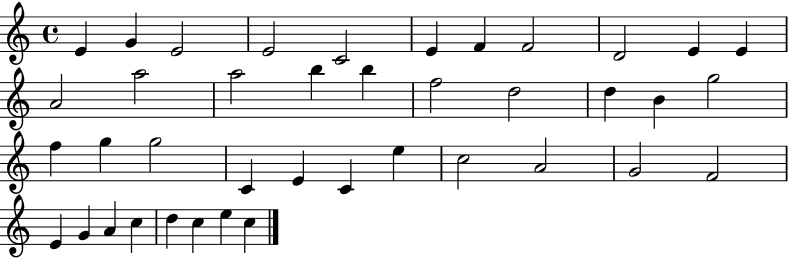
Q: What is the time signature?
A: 4/4